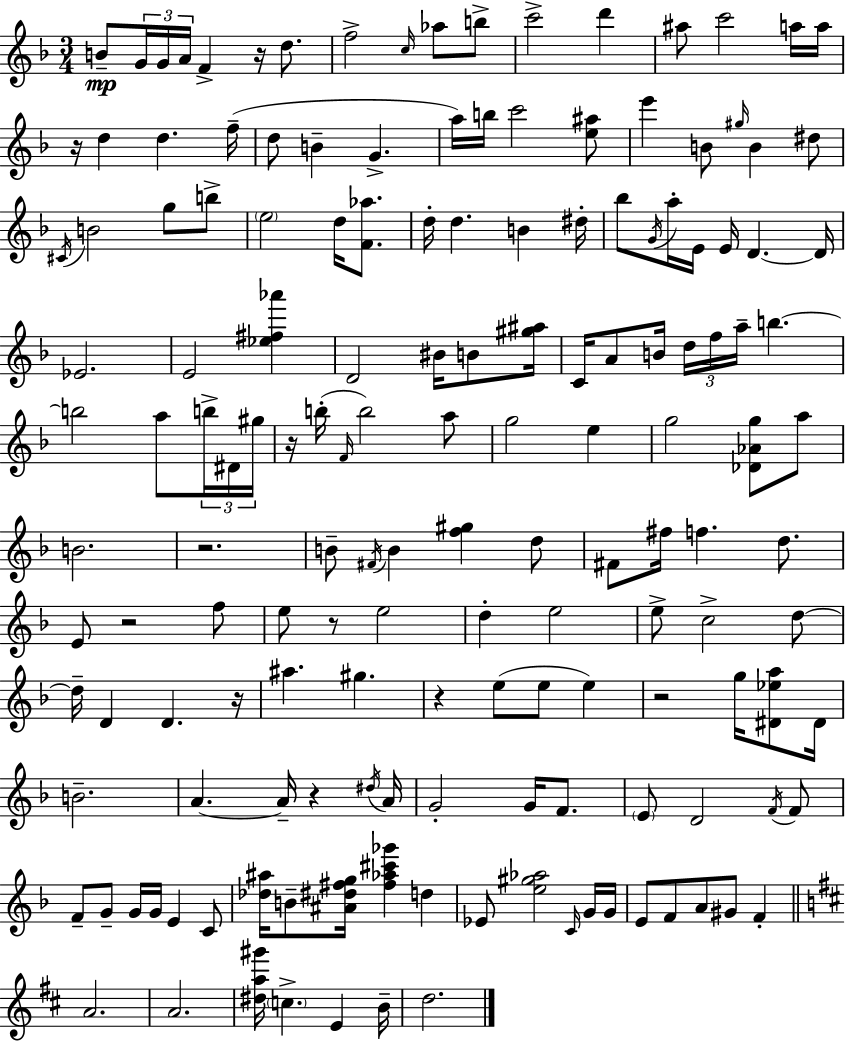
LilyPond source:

{
  \clef treble
  \numericTimeSignature
  \time 3/4
  \key f \major
  b'8--\mp \tuplet 3/2 { g'16 g'16 a'16 } f'4-> r16 d''8. | f''2-> \grace { c''16 } aes''8 b''8-> | c'''2-> d'''4 | ais''8 c'''2 a''16 a''16 | \break r16 d''4 d''4. f''16--( | d''8 b'4-- g'4.-> | a''16) b''16 c'''2 <e'' ais''>8 | e'''4 b'8 \grace { gis''16 } b'4 dis''8 | \break \acciaccatura { cis'16 } b'2 g''8 b''8-> | \parenthesize e''2 d''16 <f' aes''>8. | d''16-. d''4. b'4 dis''16-. | bes''8 \acciaccatura { g'16 } a''16-. e'16 e'16 d'4.~ d'16 | \break ees'2. | e'2 <ees'' fis'' aes'''>4 | d'2 bis'16 b'8 <gis'' ais''>16 | c'16 a'8 b'16 \tuplet 3/2 { d''16 f''16 a''16-- } b''4.~ | \break b''2 a''8 \tuplet 3/2 { b''16-> dis'16 gis''16 } | r16 b''16-.( \grace { f'16 } b''2) a''8 | g''2 e''4 | g''2 <des' aes' g''>8 a''8 | \break b'2. | r2. | b'8-- \acciaccatura { fis'16 } b'4 <f'' gis''>4 d''8 | fis'8 fis''16 f''4. d''8. | \break e'8 r2 f''8 | e''8 r8 e''2 | d''4-. e''2 | e''8-> c''2-> d''8~ | \break d''16-- d'4 d'4. r16 | ais''4. gis''4. | r4 e''8( e''8 e''4) | r2 g''16 <dis' ees'' a''>8 dis'16 | \break b'2.-- | a'4.~ a'16-- r4 \acciaccatura { dis''16 } a'16 | g'2-. g'16 f'8. | \parenthesize e'8 d'2 \acciaccatura { f'16 } f'8 | \break f'8-- g'8-- g'16 g'16 e'4 c'8 | <des'' ais''>16 b'8-- <ais' dis'' fis'' g''>16 <fis'' aes'' cis''' ges'''>4 d''4 | ees'8 <e'' gis'' aes''>2 \grace { c'16 } g'16 g'16 | e'8 f'8 a'8 gis'8 f'4-. | \break \bar "||" \break \key b \minor a'2. | a'2. | <dis'' a'' gis'''>16 \parenthesize c''4.-> e'4 b'16-- | d''2. | \break \bar "|."
}